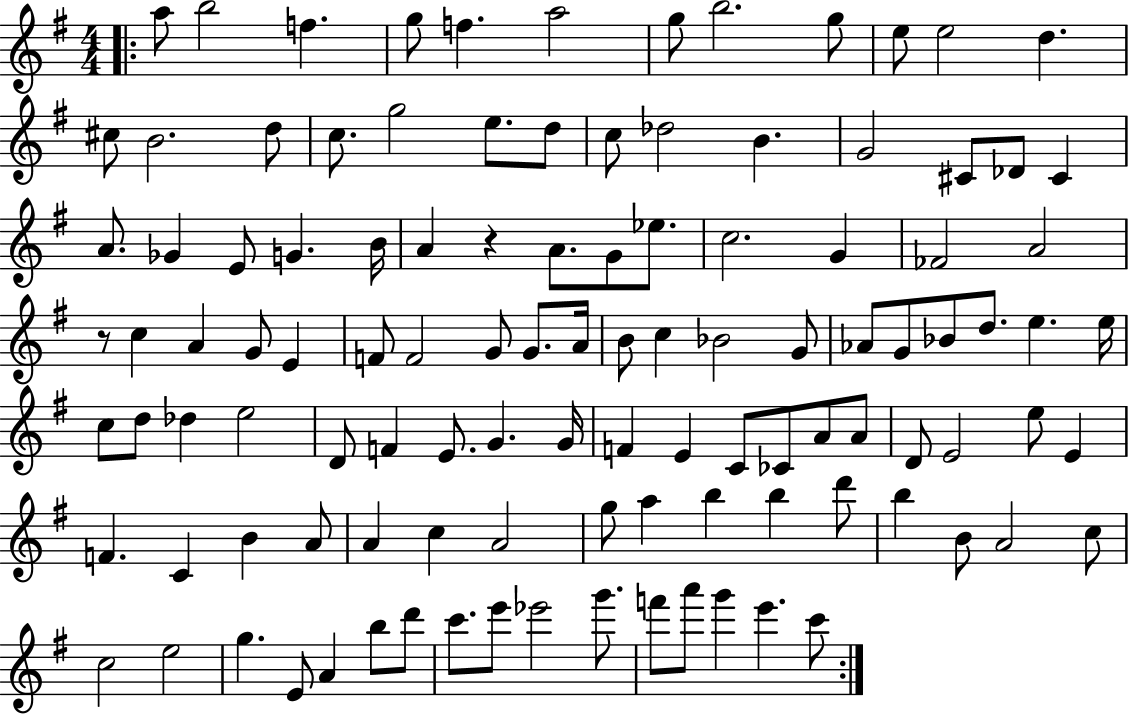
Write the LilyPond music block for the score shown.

{
  \clef treble
  \numericTimeSignature
  \time 4/4
  \key g \major
  \repeat volta 2 { \bar ".|:" a''8 b''2 f''4. | g''8 f''4. a''2 | g''8 b''2. g''8 | e''8 e''2 d''4. | \break cis''8 b'2. d''8 | c''8. g''2 e''8. d''8 | c''8 des''2 b'4. | g'2 cis'8 des'8 cis'4 | \break a'8. ges'4 e'8 g'4. b'16 | a'4 r4 a'8. g'8 ees''8. | c''2. g'4 | fes'2 a'2 | \break r8 c''4 a'4 g'8 e'4 | f'8 f'2 g'8 g'8. a'16 | b'8 c''4 bes'2 g'8 | aes'8 g'8 bes'8 d''8. e''4. e''16 | \break c''8 d''8 des''4 e''2 | d'8 f'4 e'8. g'4. g'16 | f'4 e'4 c'8 ces'8 a'8 a'8 | d'8 e'2 e''8 e'4 | \break f'4. c'4 b'4 a'8 | a'4 c''4 a'2 | g''8 a''4 b''4 b''4 d'''8 | b''4 b'8 a'2 c''8 | \break c''2 e''2 | g''4. e'8 a'4 b''8 d'''8 | c'''8. e'''8 ees'''2 g'''8. | f'''8 a'''8 g'''4 e'''4. c'''8 | \break }
}